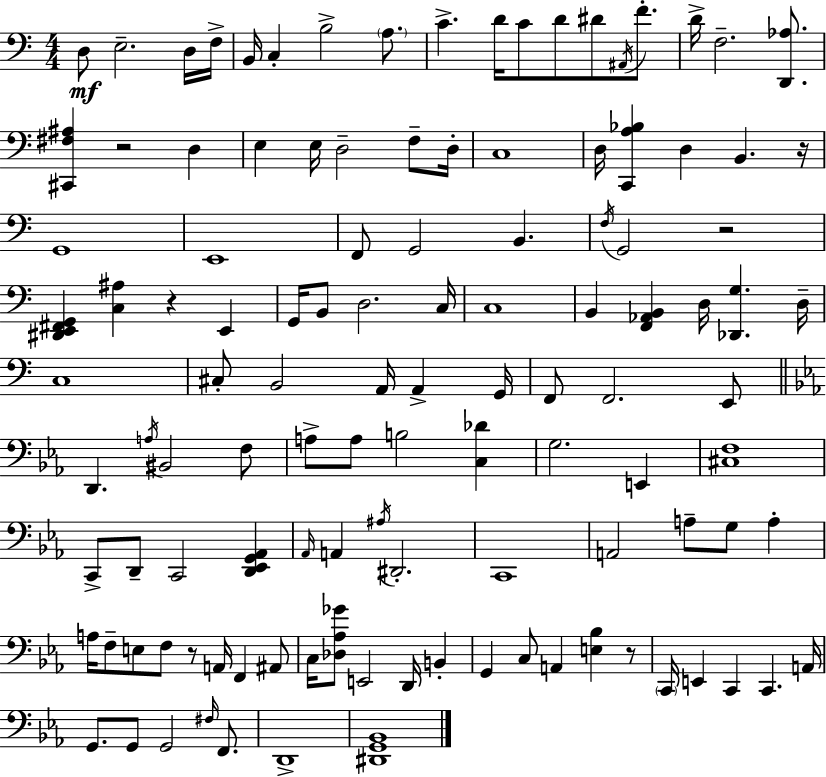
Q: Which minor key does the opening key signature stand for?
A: A minor